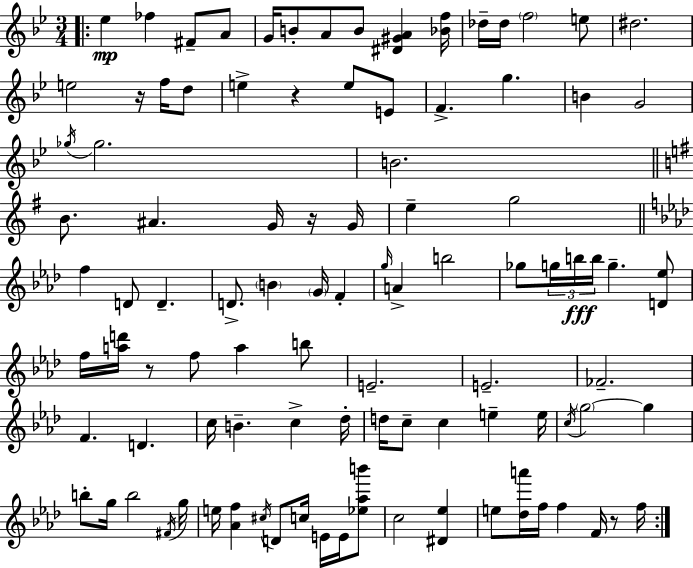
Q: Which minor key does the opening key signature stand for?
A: G minor